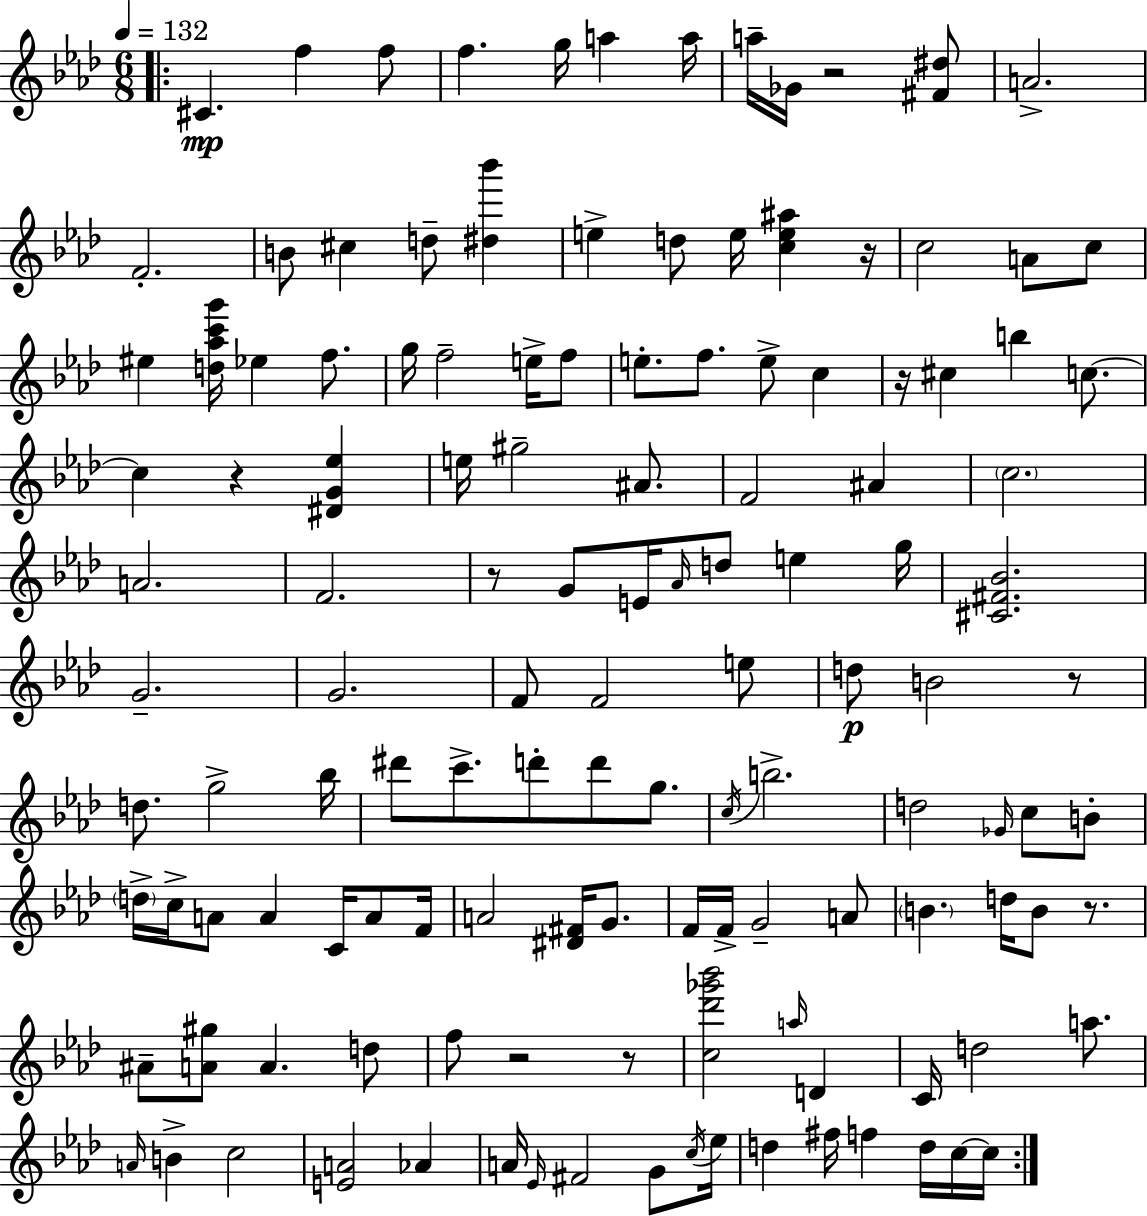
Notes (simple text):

C#4/q. F5/q F5/e F5/q. G5/s A5/q A5/s A5/s Gb4/s R/h [F#4,D#5]/e A4/h. F4/h. B4/e C#5/q D5/e [D#5,Bb6]/q E5/q D5/e E5/s [C5,E5,A#5]/q R/s C5/h A4/e C5/e E#5/q [D5,Ab5,C6,G6]/s Eb5/q F5/e. G5/s F5/h E5/s F5/e E5/e. F5/e. E5/e C5/q R/s C#5/q B5/q C5/e. C5/q R/q [D#4,G4,Eb5]/q E5/s G#5/h A#4/e. F4/h A#4/q C5/h. A4/h. F4/h. R/e G4/e E4/s {Ab4/s} D5/e E5/q G5/s [C#4,F#4,Bb4]/h. G4/h. G4/h. F4/e F4/h E5/e D5/e B4/h R/e D5/e. G5/h Bb5/s D#6/e C6/e. D6/e D6/e G5/e. {C5/s} B5/h. D5/h {Gb4/s} C5/e B4/e D5/s C5/s A4/e A4/q C4/s A4/e F4/s A4/h [D#4,F#4]/s G4/e. F4/s F4/s G4/h A4/e B4/q. D5/s B4/e R/e. A#4/e [A4,G#5]/e A4/q. D5/e F5/e R/h R/e [C5,Db6,Gb6,Bb6]/h {A5/s} D4/q C4/s D5/h A5/e. {A4/s} B4/q C5/h [E4,A4]/h Ab4/q A4/s {Eb4/s} F#4/h G4/e {C5/s} Eb5/s D5/q F#5/s F5/q D5/s C5/s C5/s